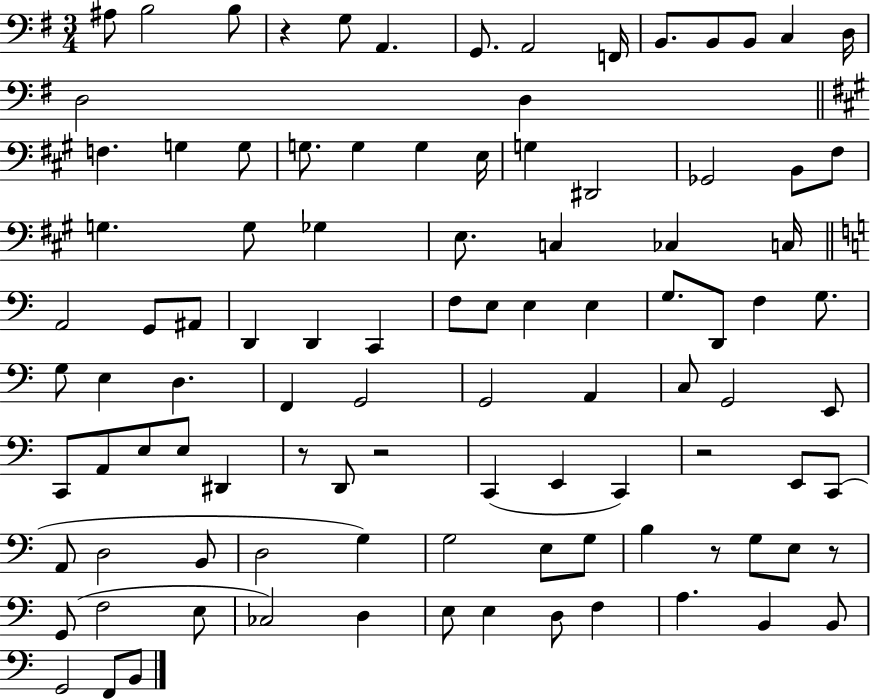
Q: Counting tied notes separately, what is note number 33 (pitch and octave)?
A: Cb3